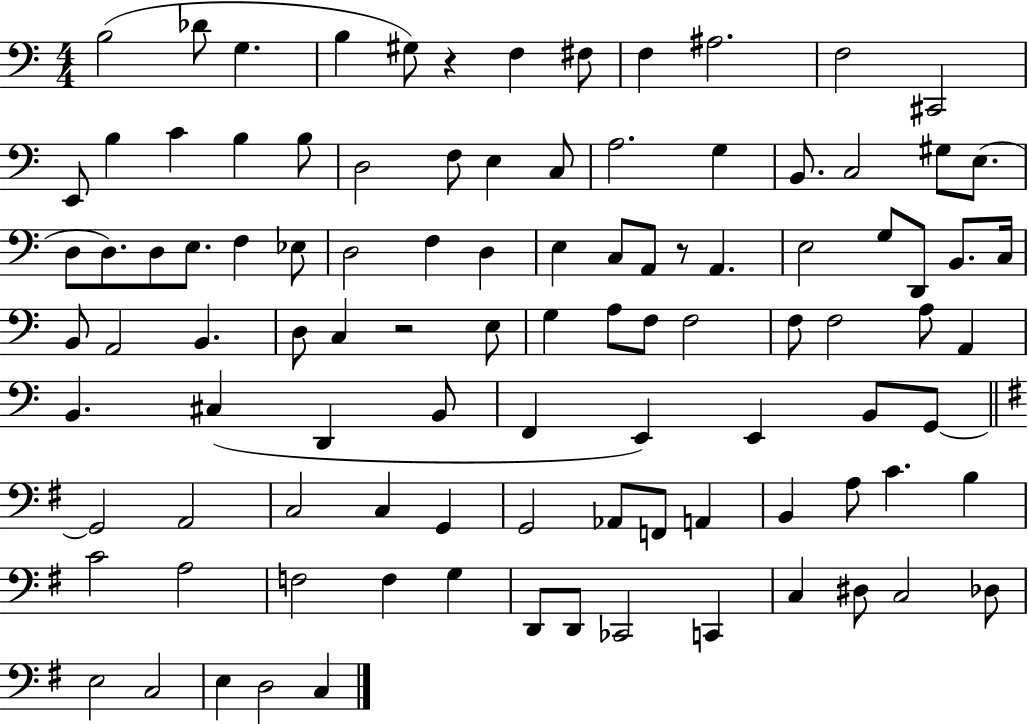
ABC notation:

X:1
T:
M:4/4
L:1/8
K:C clef=bass
(B,4 _D G,3 | B,2 ^G,) z2 F,2 ^F, | F,2 ^A,6 | F,4 ^C,,4 |
E,, B,2 C2 B,2 B, | D,4 F, E,2 C, | A,6 G,2 | B,,3/2 C,4 ^G, (E,3/2 |
D, D,3/2) D, E,3/2 F,2 _E, | D,4 F,2 D,2 | E,2 C, A,, z A,,3 | E,4 G, D,, B,,3/2 C,/2 |
B,, A,,4 B,,3 | D, C,2 z4 E, | G,2 A, F, F,4 | F, F,4 A, A,,2 |
B,,3 (^C,2 D,,2 B,, | F,,2 E,,2) E,,2 B,, G,,- ||
K:G clef=bass
G,,4 A,,4 | C,4 C,2 G,,2 | G,,4 _A,, =F,, =A,,2 | B,,2 A, C3 B,2 |
C4 A,4 | =F,4 =F,2 G,2 | D,, D,, _C,,4 =C,,2 | C,2 ^D, C,4 _D, |
E,4 C,4 | E,2 D,4 C,2 |]